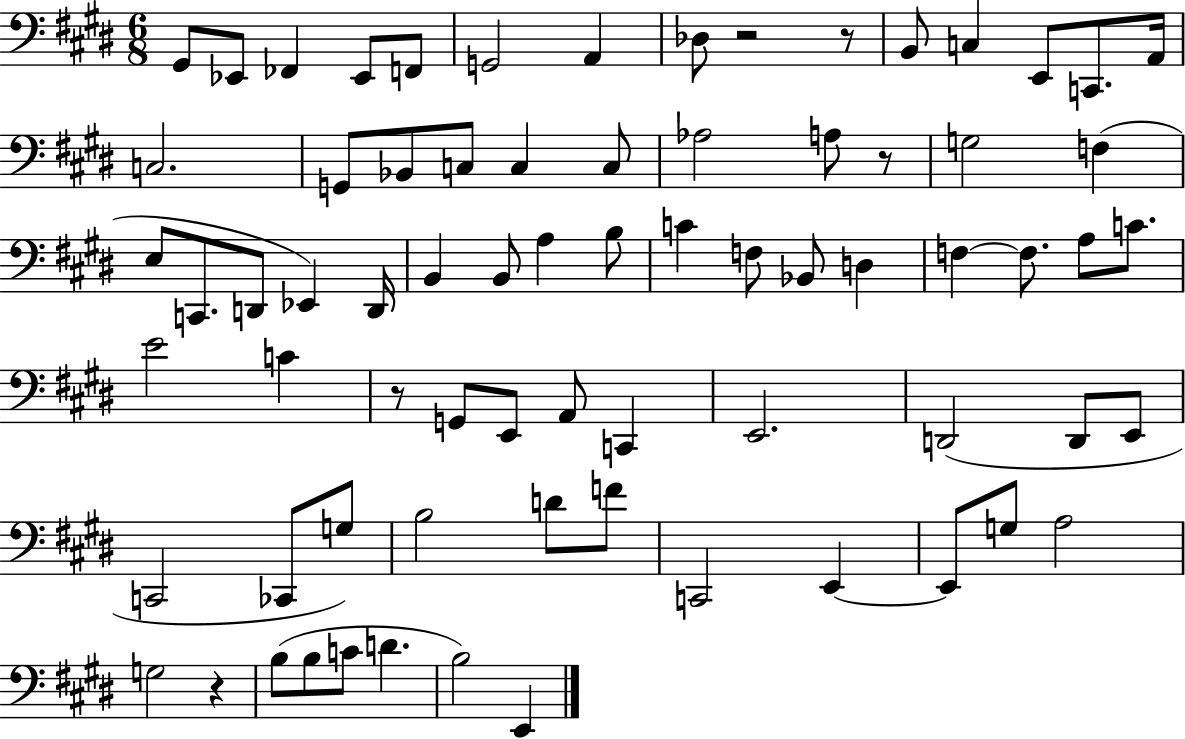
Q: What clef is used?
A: bass